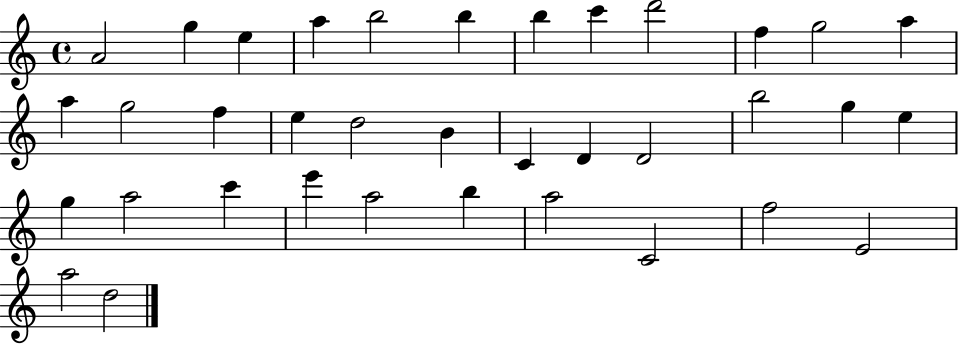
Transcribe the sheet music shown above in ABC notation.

X:1
T:
M:C
L:1/8
K:C
A4 g2 e2 | a2 b4 b2 | b2 c'2 d'4 | f2 g4 a2 |
a2 g4 f2 | e2 d4 B2 | C2 D2 D4 | b4 g2 e2 |
g2 a4 c'2 | e'2 a4 b2 | a4 C4 | f4 E4 |
a4 d4 |]